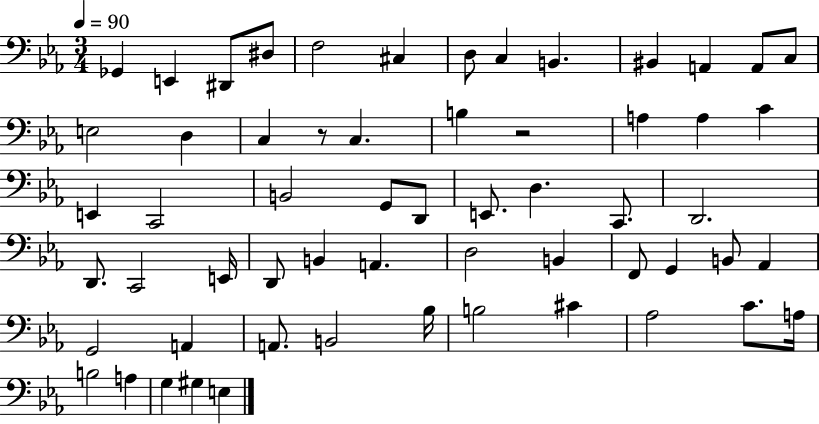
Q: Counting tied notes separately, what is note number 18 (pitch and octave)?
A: B3